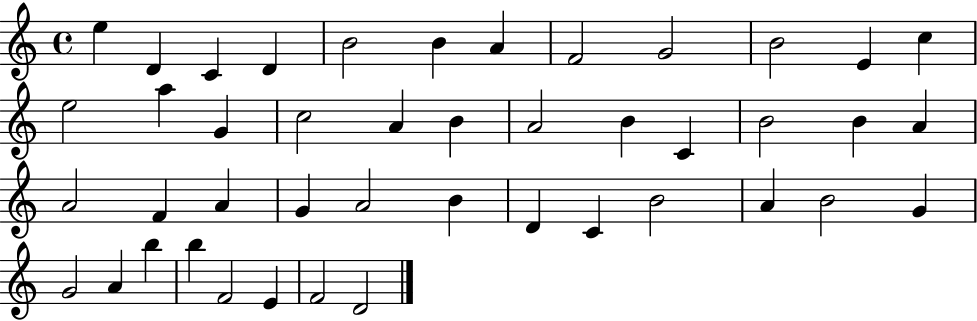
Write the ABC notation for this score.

X:1
T:
M:C
L:1/8
K:C
e2 D2 C2 D2 | B4 B2 A2 | F4 G4 | B4 E2 c2 |
e4 a2 G2 | c4 A2 B2 | A4 B2 C2 | B4 B2 A2 |
A4 F2 A2 | G2 A4 B2 | D2 C2 B4 | A2 B4 G2 |
G4 A2 b2 | b2 F4 E2 | F4 D4 |]